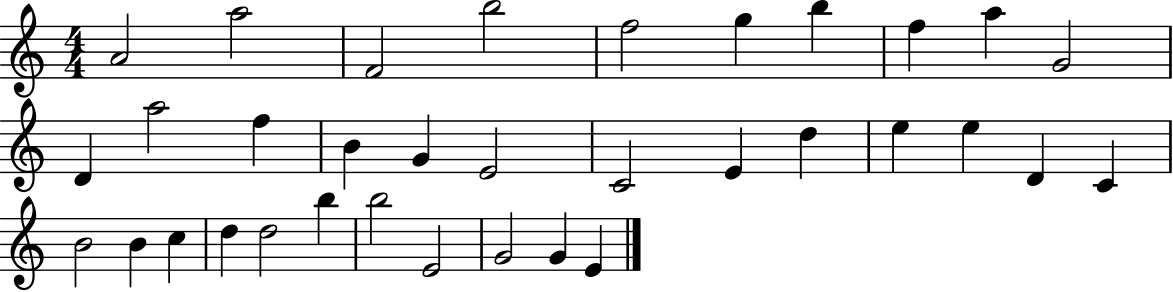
X:1
T:
M:4/4
L:1/8
K:C
A4 a4 | F4 b4 | f4 g2 b2 | f2 a2 G4 |
D2 a4 f2 | B2 G2 E4 | C4 E2 d2 | e2 e2 D2 C2 |
B4 B2 c2 | d2 d4 b2 | b4 E4 | G4 G2 E2 |]